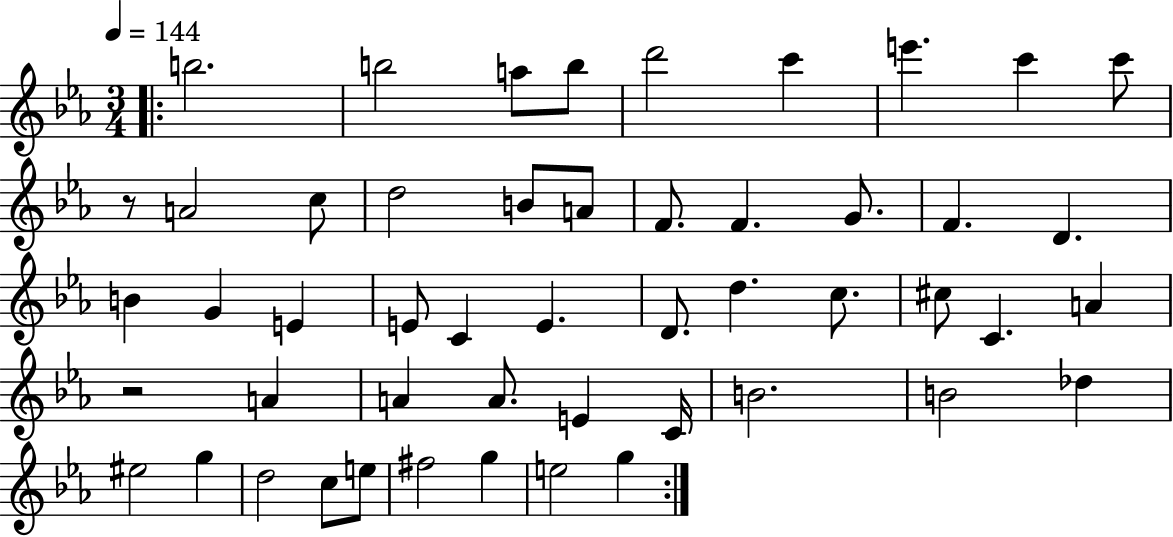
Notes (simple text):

B5/h. B5/h A5/e B5/e D6/h C6/q E6/q. C6/q C6/e R/e A4/h C5/e D5/h B4/e A4/e F4/e. F4/q. G4/e. F4/q. D4/q. B4/q G4/q E4/q E4/e C4/q E4/q. D4/e. D5/q. C5/e. C#5/e C4/q. A4/q R/h A4/q A4/q A4/e. E4/q C4/s B4/h. B4/h Db5/q E#5/h G5/q D5/h C5/e E5/e F#5/h G5/q E5/h G5/q